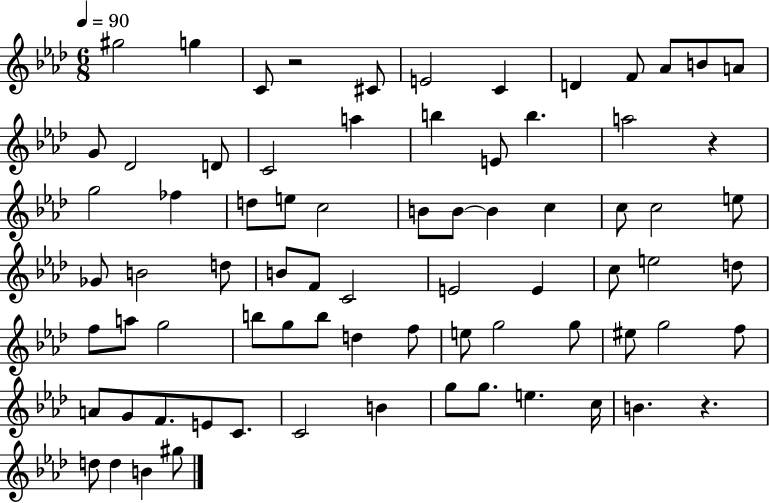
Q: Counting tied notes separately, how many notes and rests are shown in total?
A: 76